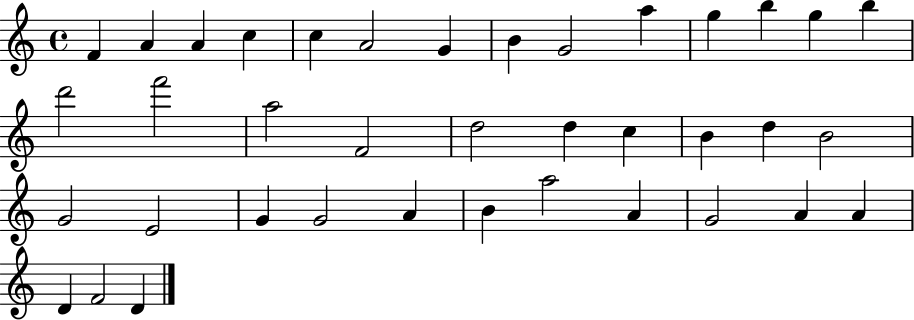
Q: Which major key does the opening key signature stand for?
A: C major